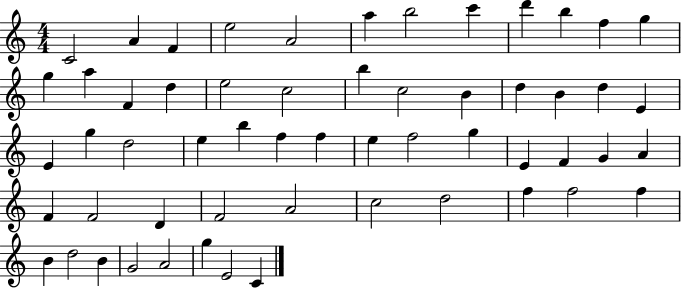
C4/h A4/q F4/q E5/h A4/h A5/q B5/h C6/q D6/q B5/q F5/q G5/q G5/q A5/q F4/q D5/q E5/h C5/h B5/q C5/h B4/q D5/q B4/q D5/q E4/q E4/q G5/q D5/h E5/q B5/q F5/q F5/q E5/q F5/h G5/q E4/q F4/q G4/q A4/q F4/q F4/h D4/q F4/h A4/h C5/h D5/h F5/q F5/h F5/q B4/q D5/h B4/q G4/h A4/h G5/q E4/h C4/q